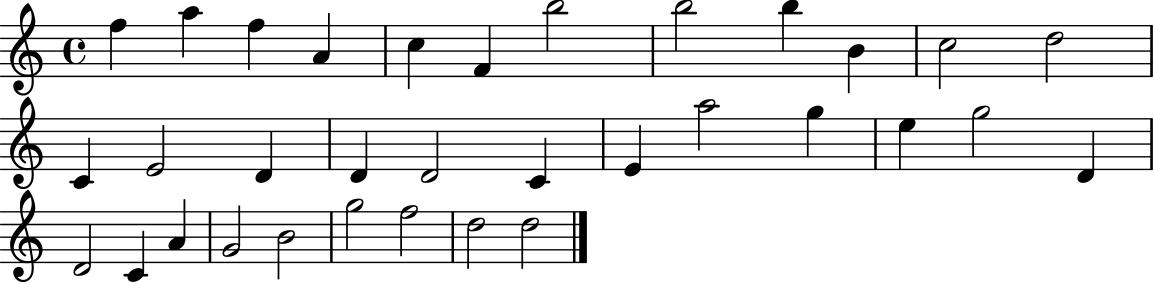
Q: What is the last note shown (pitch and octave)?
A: D5